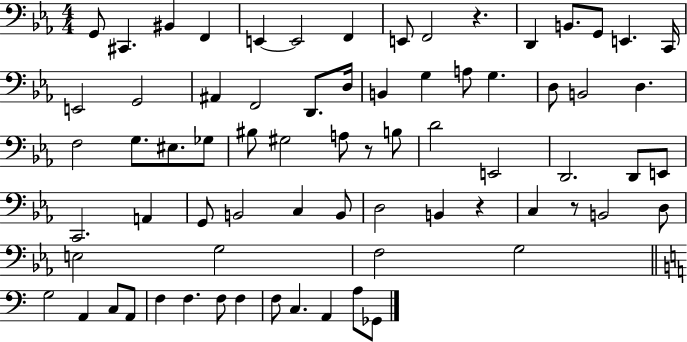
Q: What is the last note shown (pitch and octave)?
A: Gb2